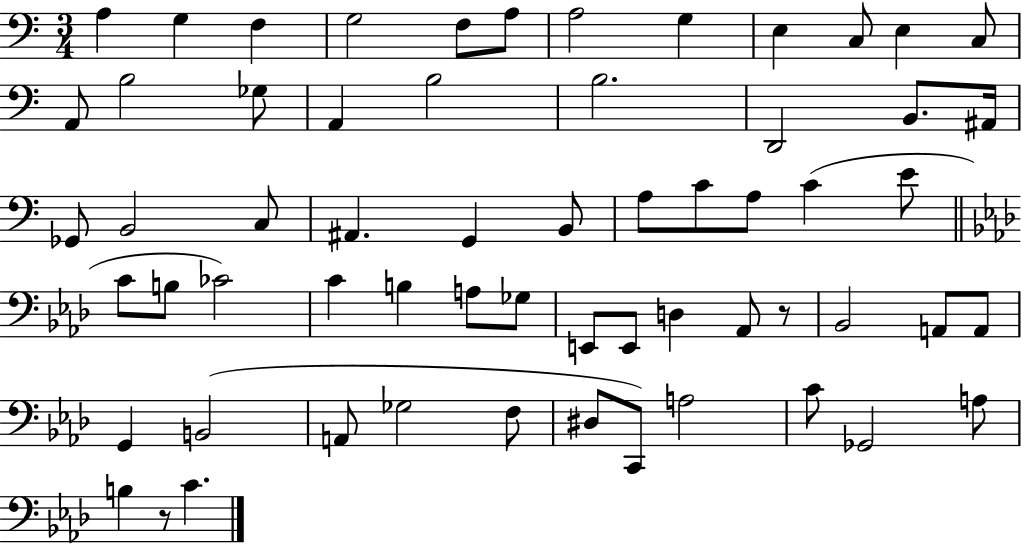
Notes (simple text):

A3/q G3/q F3/q G3/h F3/e A3/e A3/h G3/q E3/q C3/e E3/q C3/e A2/e B3/h Gb3/e A2/q B3/h B3/h. D2/h B2/e. A#2/s Gb2/e B2/h C3/e A#2/q. G2/q B2/e A3/e C4/e A3/e C4/q E4/e C4/e B3/e Cb4/h C4/q B3/q A3/e Gb3/e E2/e E2/e D3/q Ab2/e R/e Bb2/h A2/e A2/e G2/q B2/h A2/e Gb3/h F3/e D#3/e C2/e A3/h C4/e Gb2/h A3/e B3/q R/e C4/q.